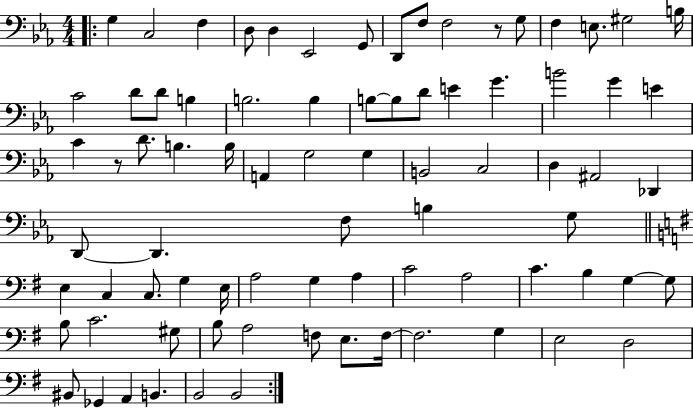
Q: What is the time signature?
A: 4/4